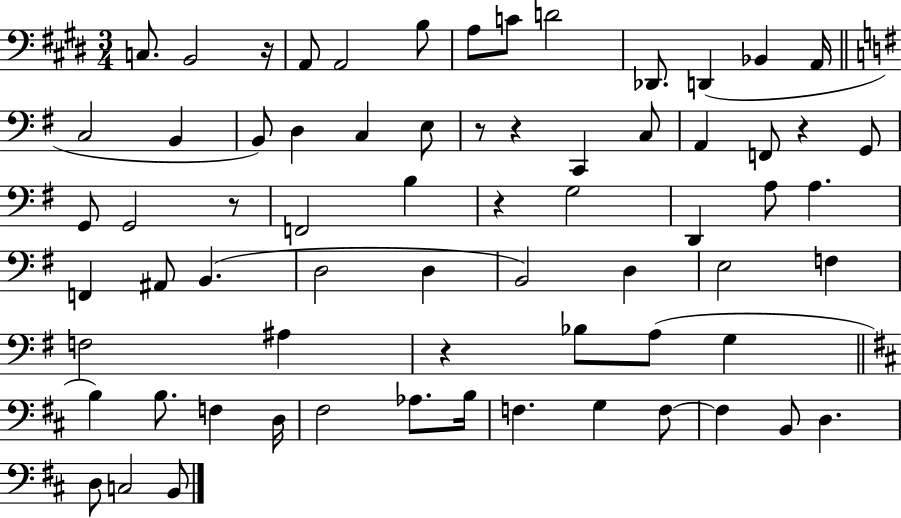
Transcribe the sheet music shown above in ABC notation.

X:1
T:
M:3/4
L:1/8
K:E clef=bass
=C,3/2 B,,4 z/2 | A,, A,,4 B, | A, =C =D4 | _D,,3/2 (=D,,2 _B,,2 A,,/2 ||
K:G clef=bass
C,4 B,,2 | B,,) D,2 C,2 E, | z z2 C,,2 C, | A,,2 =F,, z2 G,, |
G,, G,,4 z | =F,,4 B,2 | z2 G,4 | D,,2 A, A,3 |
=F,,2 ^A,, (B,,3 | D,4 D,2 | B,,4) D,2 | E,4 =F,2 |
=F,4 ^A,2 | z2 _B, (A, G,2 ||
K:Bm clef=bass
B,2) B,3/2 =F,2 D,/2 | F,4 _A,3/2 B,/2 | =F,3 G,2 =F,- | =F,2 B,, D,3 |
D, =C,4 B,, |]